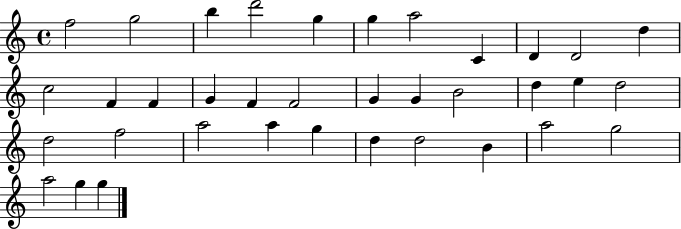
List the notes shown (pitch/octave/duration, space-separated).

F5/h G5/h B5/q D6/h G5/q G5/q A5/h C4/q D4/q D4/h D5/q C5/h F4/q F4/q G4/q F4/q F4/h G4/q G4/q B4/h D5/q E5/q D5/h D5/h F5/h A5/h A5/q G5/q D5/q D5/h B4/q A5/h G5/h A5/h G5/q G5/q